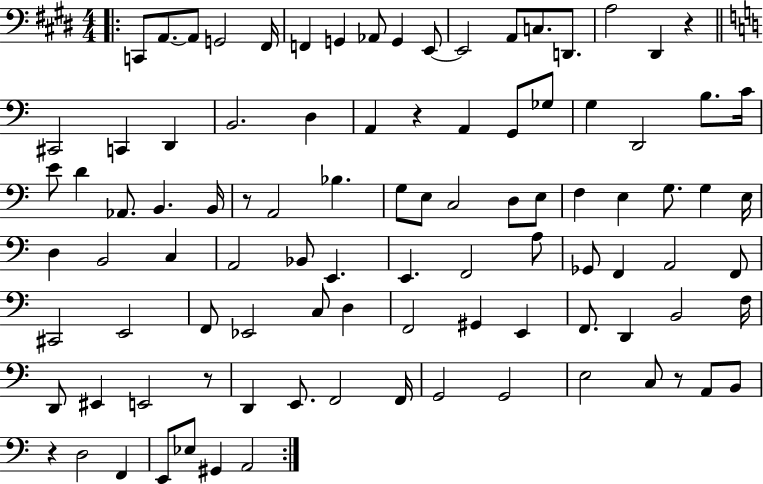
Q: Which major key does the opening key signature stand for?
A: E major